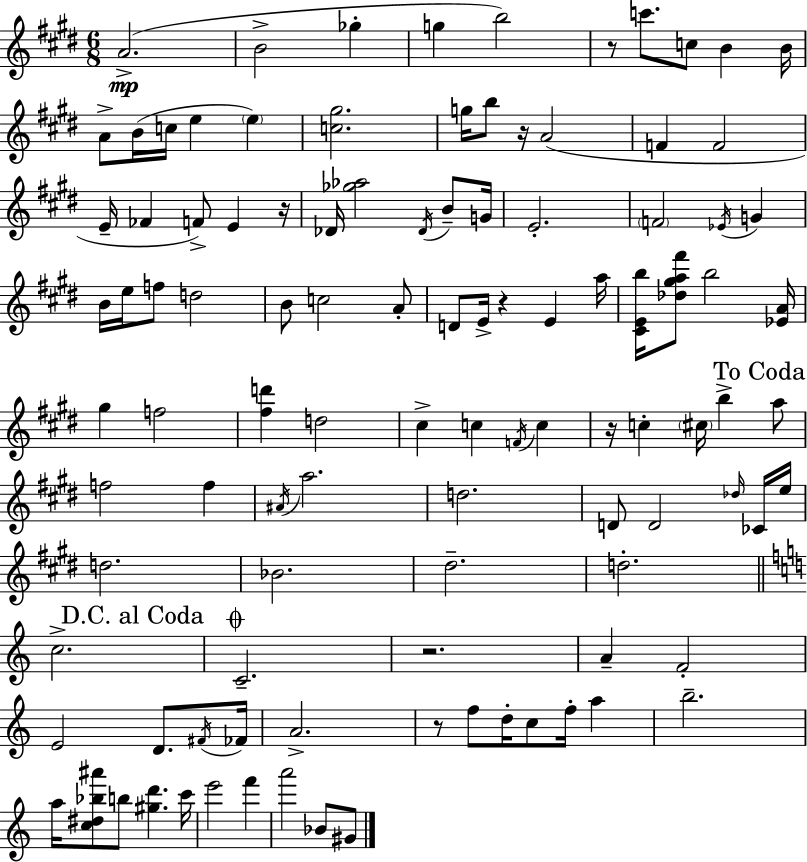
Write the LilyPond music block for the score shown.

{
  \clef treble
  \numericTimeSignature
  \time 6/8
  \key e \major
  a'2.->(\mp | b'2-> ges''4-. | g''4 b''2) | r8 c'''8. c''8 b'4 b'16 | \break a'8-> b'16( c''16 e''4 \parenthesize e''4) | <c'' gis''>2. | g''16 b''8 r16 a'2( | f'4 f'2 | \break e'16-- fes'4 f'8->) e'4 r16 | des'16 <ges'' aes''>2 \acciaccatura { des'16 } b'8-- g'16 | e'2.-. | \parenthesize f'2 \acciaccatura { ees'16 } g'4 | \break b'16 e''16 f''8 d''2 | b'8 c''2 a'8-. | d'8 e'16-> r4 e'4 a''16 | <cis' e' b''>16 <des'' gis'' a'' fis'''>8 b''2 <ees' a'>16 | \break gis''4 f''2 | <fis'' d'''>4 d''2 | cis''4-> c''4 \acciaccatura { f'16 } c''4 | r16 c''4-. \parenthesize cis''16 b''4-> a''8 | \break \once \override Score.RehearsalMark.break-visibility = #begin-of-line-invisible \once \override Score.RehearsalMark.self-alignment-X = #RIGHT \mark "To Coda" f''2 f''4 | \acciaccatura { ais'16 } a''2. | d''2. | d'8 d'2 \grace { des''16 } ces'16 e''16 | \break d''2. | bes'2. | dis''2.-- | d''2.-. | \break \bar "||" \break \key c \major c''2.-> | \once \override Score.RehearsalMark.break-visibility = #begin-of-line-invisible \once \override Score.RehearsalMark.self-alignment-X = #RIGHT \mark "D.C. al Coda" <>^\markup { \musicglyph "scripts.coda" } c'2.-- | r2. | a'4-- f'2-. | \break e'2 d'8. \acciaccatura { fis'16 } fes'16 | a'2.-> | r8 f''8 d''16-. c''8 f''16-. a''4 | b''2.-- | \break a''16 <c'' dis'' bes'' ais'''>8 b''8 <gis'' d'''>4. c'''16 | e'''2 f'''4 | a'''2 bes'8 gis'8 | \bar "|."
}